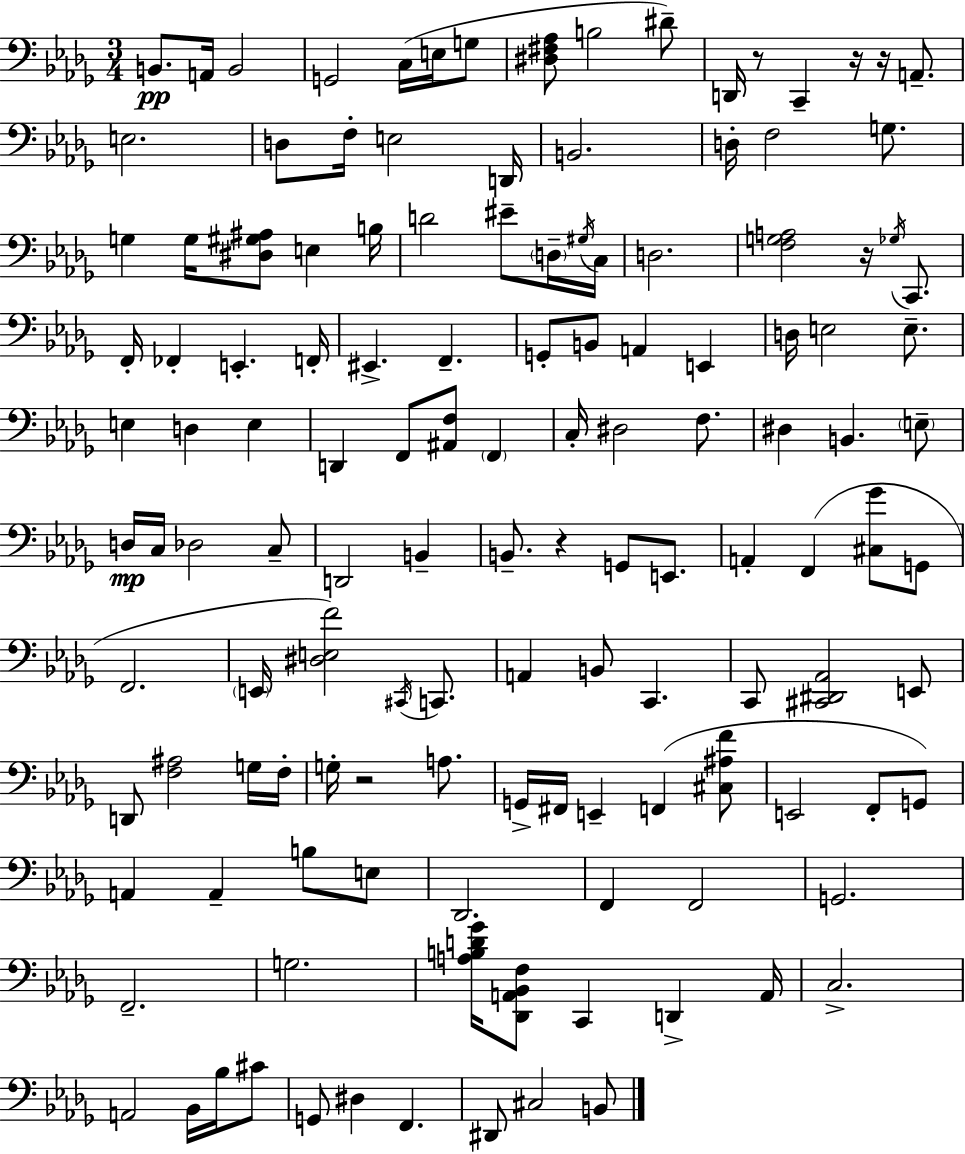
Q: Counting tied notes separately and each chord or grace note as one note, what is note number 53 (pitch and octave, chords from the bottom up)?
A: D2